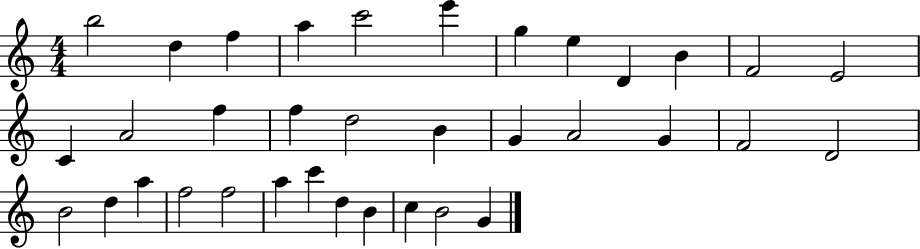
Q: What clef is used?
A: treble